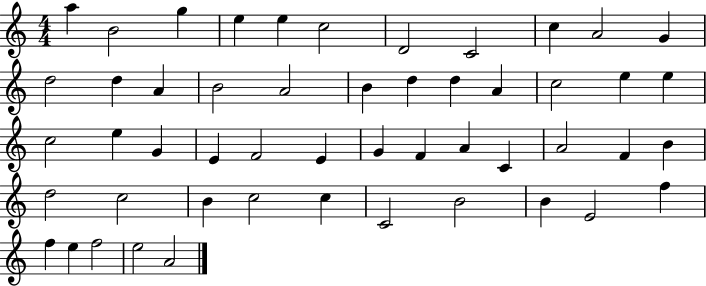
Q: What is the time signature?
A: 4/4